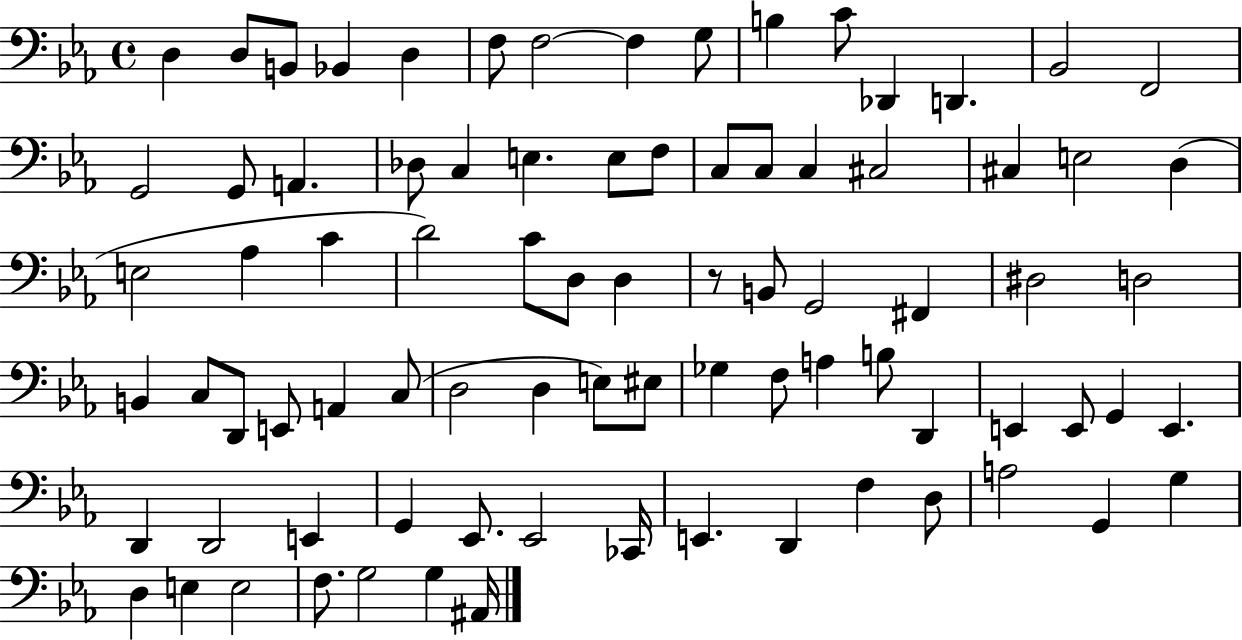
{
  \clef bass
  \time 4/4
  \defaultTimeSignature
  \key ees \major
  d4 d8 b,8 bes,4 d4 | f8 f2~ f4 g8 | b4 c'8 des,4 d,4. | bes,2 f,2 | \break g,2 g,8 a,4. | des8 c4 e4. e8 f8 | c8 c8 c4 cis2 | cis4 e2 d4( | \break e2 aes4 c'4 | d'2) c'8 d8 d4 | r8 b,8 g,2 fis,4 | dis2 d2 | \break b,4 c8 d,8 e,8 a,4 c8( | d2 d4 e8) eis8 | ges4 f8 a4 b8 d,4 | e,4 e,8 g,4 e,4. | \break d,4 d,2 e,4 | g,4 ees,8. ees,2 ces,16 | e,4. d,4 f4 d8 | a2 g,4 g4 | \break d4 e4 e2 | f8. g2 g4 ais,16 | \bar "|."
}